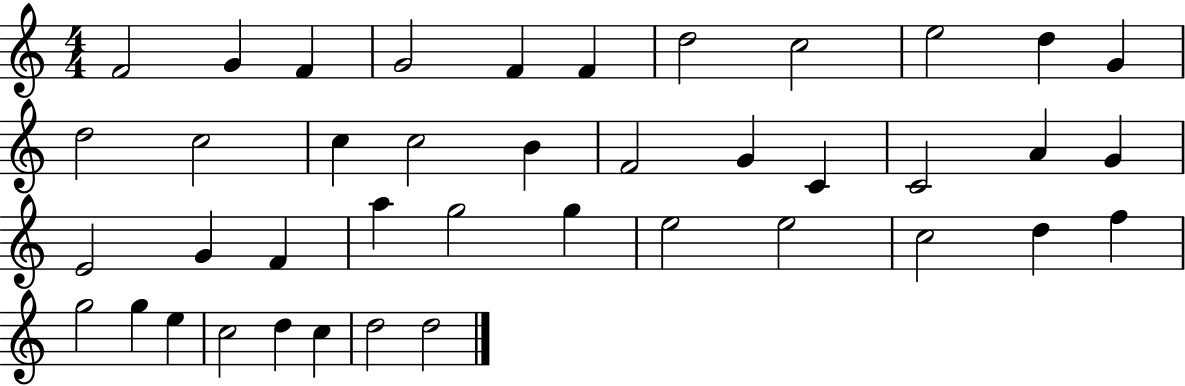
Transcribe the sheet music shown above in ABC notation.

X:1
T:
M:4/4
L:1/8
K:C
F4 G2 F2 | G4 F2 F2 | d4 c4 | e4 d2 G2 |
d4 c4 | c2 c4 B2 | F4 G2 C2 | C4 A2 G2 |
E4 G2 F2 | a2 g4 g2 | e4 e4 | c4 d2 f2 |
g4 g2 e2 | c4 d2 c2 | d4 d4 |]